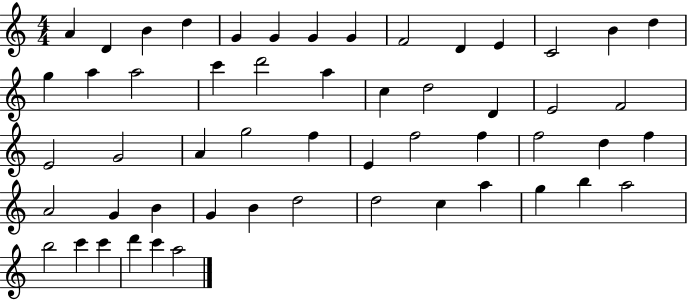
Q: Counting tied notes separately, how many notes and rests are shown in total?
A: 54